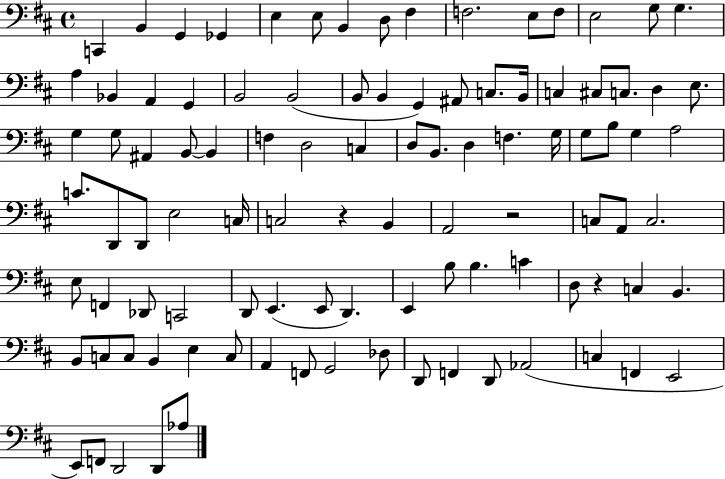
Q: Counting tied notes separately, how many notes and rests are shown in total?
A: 100